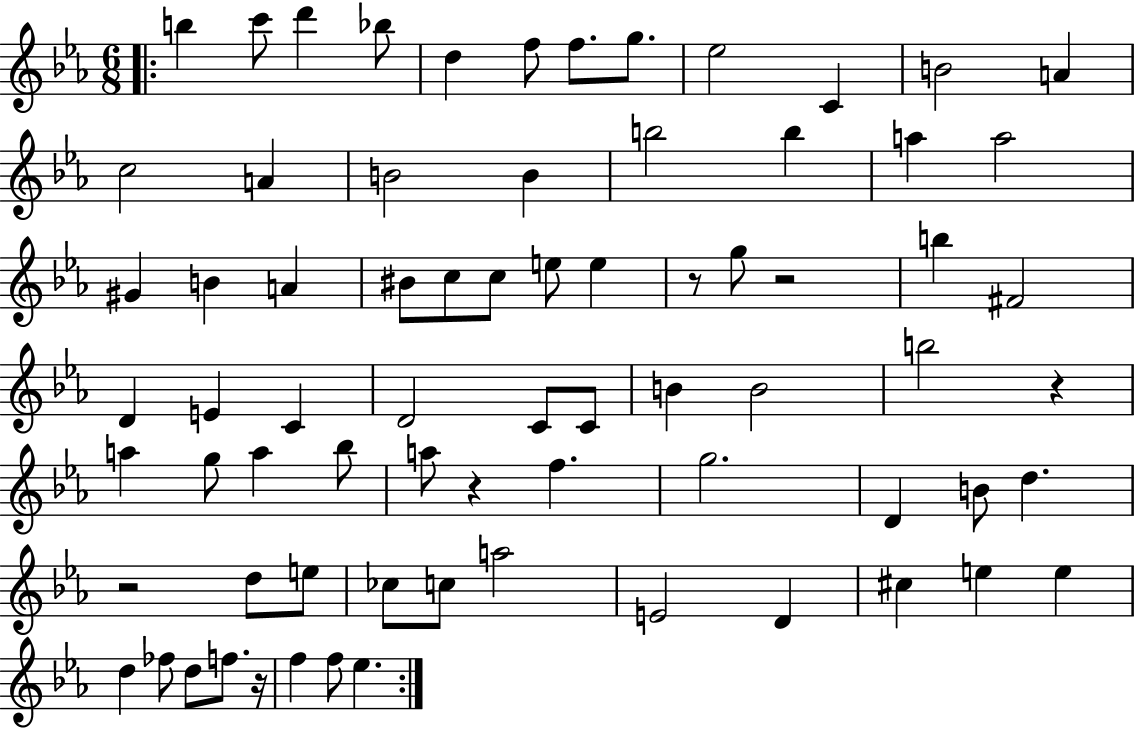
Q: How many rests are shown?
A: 6